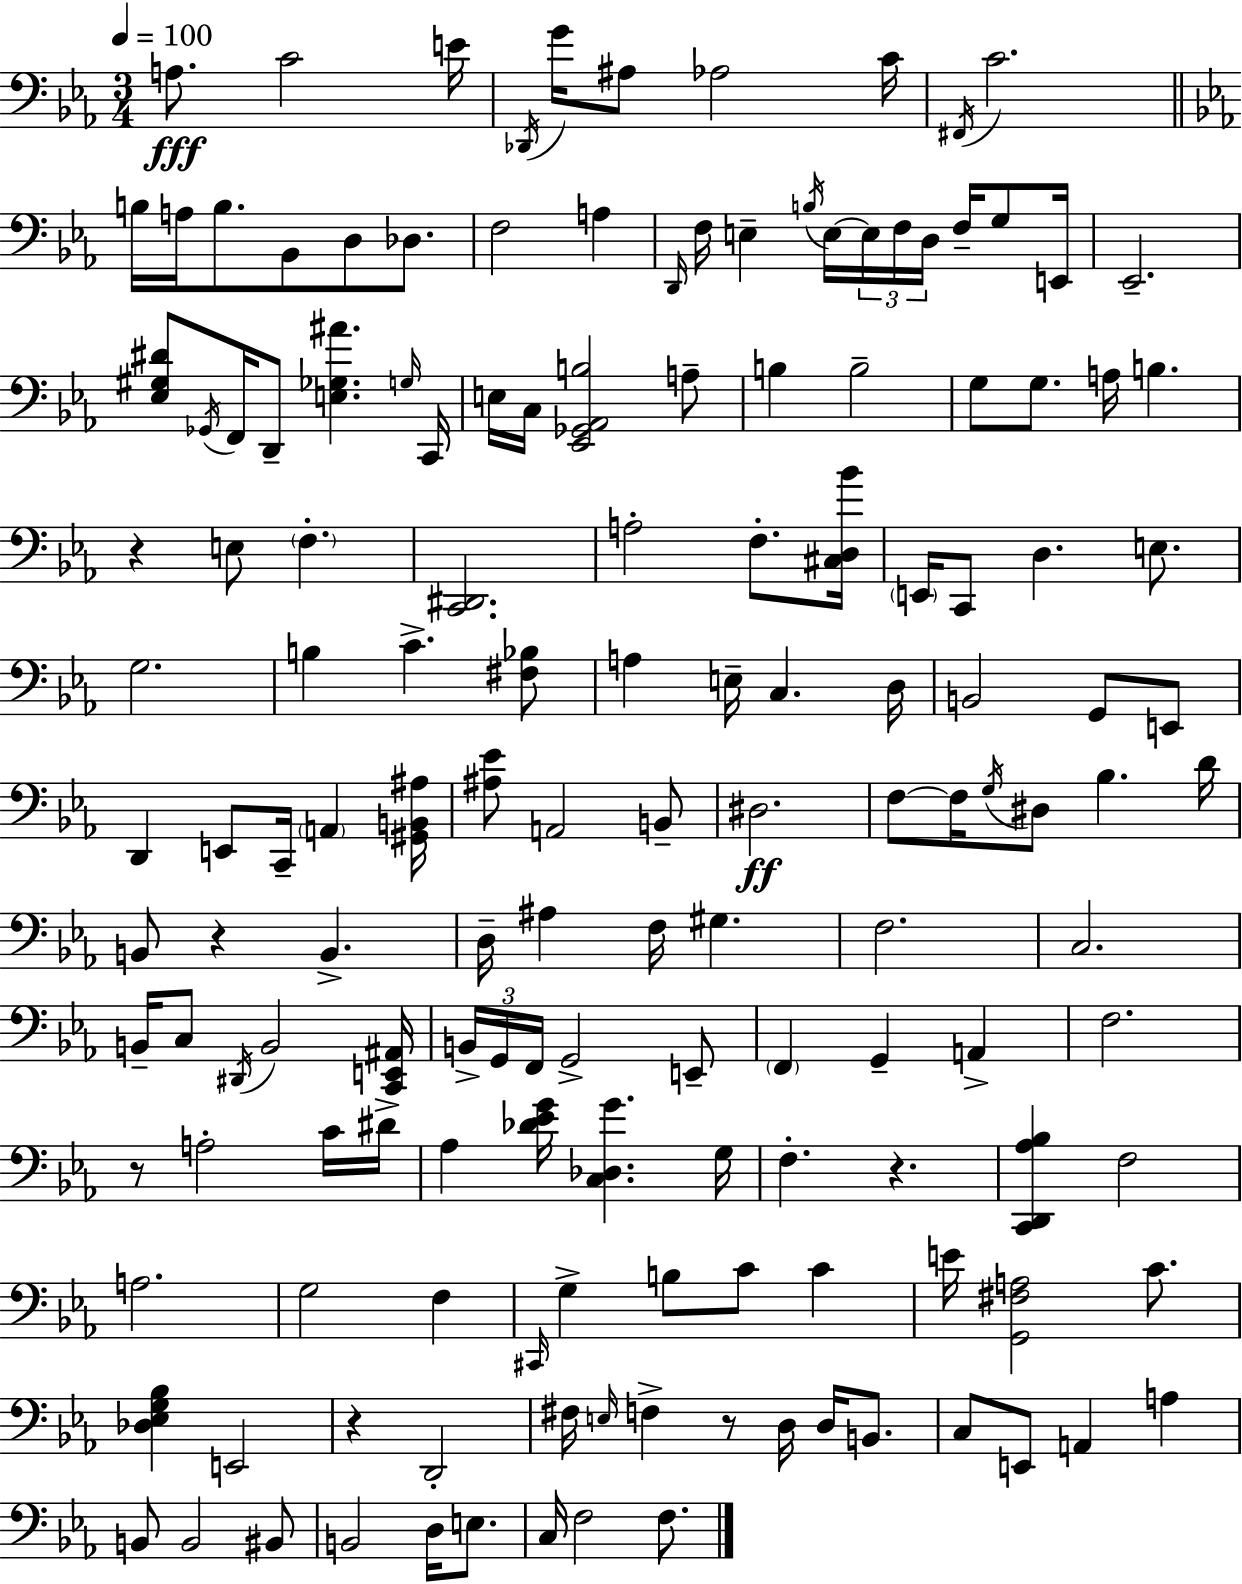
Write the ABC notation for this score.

X:1
T:
M:3/4
L:1/8
Q:1/4=100
K:Eb clef=bass
!fff!=A,3/2 C4 =E/2 | {/_D,,/2} G/2 ^A, _A,4 C/2 | {/^F,,/2} C6 ||
K:Cm clef=bass
=B,/2 =A,/2 =B,3/2 _B,, D, _D,3/2 | F,4 =A,2 | {D,,/2} F,/2 !tenuto!=E,2 {/=B,/2} =E,/2- (3=E,/2 F,/2 D,/2 !tenuto!F,/2 G, =E,,/2 | !tenuto!E,,6 |
[E,^G,^D] {/_G,,/2} F,,/2 !tenuto!=D,, [=E,_G,^A]3 {=G,/2} C,,/2 | =E,/2 C,/2 [_E,,_G,,A,,=B,]4 !tenuto!=A, | =B,2 !tenuto!=B,4 | G, G,3/2 =A,/2 =B,3 |
z2 =E, .F,3 | [C,,^D,,]6 | .=A,4 .F,3/2 [^C,D,B]/2 | =E,,/2 C,, D,3 =E,3/2 |
G,6 | =B,2 !accent!C3 [^F,_B,] | =A,2 !tenuto!=E,/2 C,3 D,/2 | =B,,4 G,, =E,, |
D,,2 =E,, !tenuto!C,,/2 =A,,2 [^G,,=B,,^A,]/2 | [^A,E] =A,,4 !tenuto!=B,, | !ff!^D,6 | F,- F,/2 {/G,/2} ^D, B,3 =D/2 |
=B,, z2 !accent!=B,,3 | !tenuto!D,/2 ^A,2 F,/2 ^G,3 | F,6 | C,6 |
!tenuto!=B,,/2 C, {/^D,,/2} =B,,4 [C,,=E,,^A,,]/2 | (3!accent!=B,,/2 G,,/2 F,,/2 !accent!G,,4 !tenuto!=E,, | F,,2 !tenuto!G,,2 !accent!=A,,2 | F,6 |
z .=A,4 C/2 !accent!^D/2 | A,2 [_DEG]/2 [C,_D,G]3 G,/2 | .F,3 z3 | [C,,D,,A,B,]2 F,4 |
=A,6 | G,4 F,2 | {^C,,/2} !accent!G,2 =B, =C =C2 | =E/2 [G,,^F,=A,]4 C3/2 |
[_D,E,G,B,]2 =E,,4 | z2 .D,,4 | ^F,/2 {=E,/2} !accent!=F,2 z D,/2 D,/2 =B,,3/2 | C, =E,, =A,,2 =A,2 |
=B,, =B,,4 ^B,, | =B,,4 D,/2 =E,3/2 | C,/2 F,4 F,3/2 |]